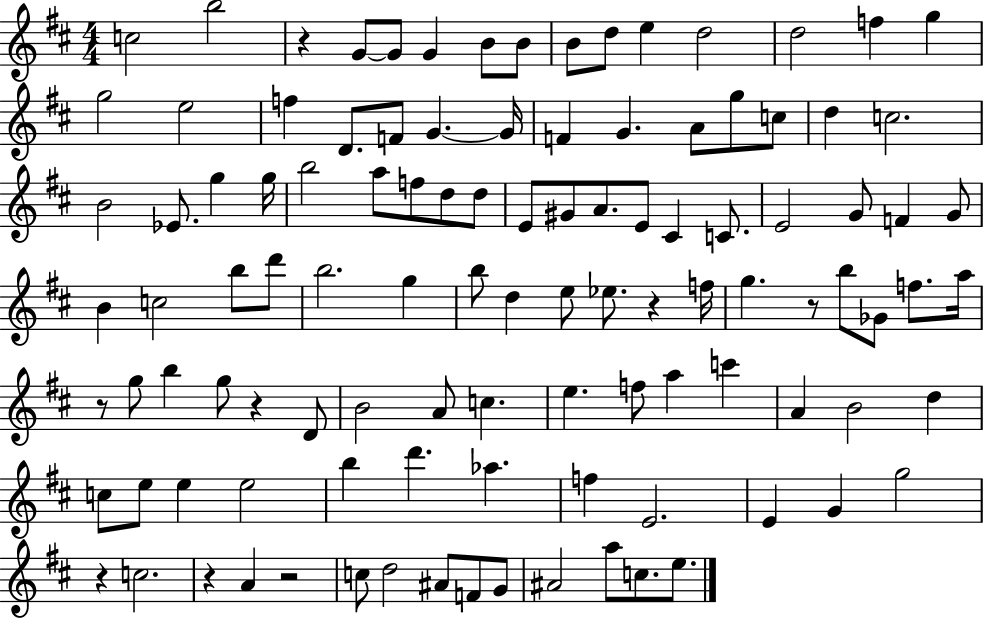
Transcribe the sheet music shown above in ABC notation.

X:1
T:
M:4/4
L:1/8
K:D
=c4 b4 | z2 G- G G2 B B | B d e2 d4 | d4 =f2 g2 |
g4 e4 | =f2 D3/2 =F G3- G/2 | =F2 G3 A g =c | d2 =c6 |
B4 _E3/2 g2 g/2 | b4 a =f d d | E ^G A3/2 E C2 =C3/2 | E4 G =F2 G |
B2 =c4 b d' | b6 g2 | b d2 e _e3/2 z2 =f/2 | g3 z b _G =f3/2 a/2 |
z g b2 g z2 D | B4 A =c3 | e3 =f a2 =c'2 | A2 B4 d2 |
=c e e2 e4 | b2 d'3 _a3 | =f2 E6 | E2 G2 g4 |
z2 =c6 | z2 A2 z4 | =c d4 ^A =F G | ^A4 =a =c3/2 e3/2 |]